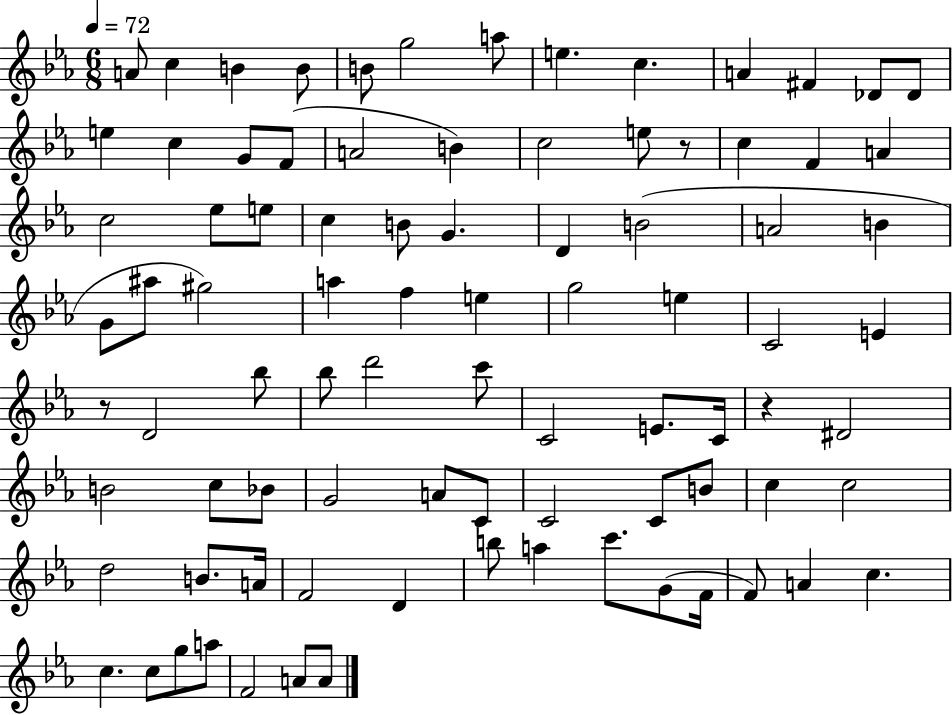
A4/e C5/q B4/q B4/e B4/e G5/h A5/e E5/q. C5/q. A4/q F#4/q Db4/e Db4/e E5/q C5/q G4/e F4/e A4/h B4/q C5/h E5/e R/e C5/q F4/q A4/q C5/h Eb5/e E5/e C5/q B4/e G4/q. D4/q B4/h A4/h B4/q G4/e A#5/e G#5/h A5/q F5/q E5/q G5/h E5/q C4/h E4/q R/e D4/h Bb5/e Bb5/e D6/h C6/e C4/h E4/e. C4/s R/q D#4/h B4/h C5/e Bb4/e G4/h A4/e C4/e C4/h C4/e B4/e C5/q C5/h D5/h B4/e. A4/s F4/h D4/q B5/e A5/q C6/e. G4/e F4/s F4/e A4/q C5/q. C5/q. C5/e G5/e A5/e F4/h A4/e A4/e